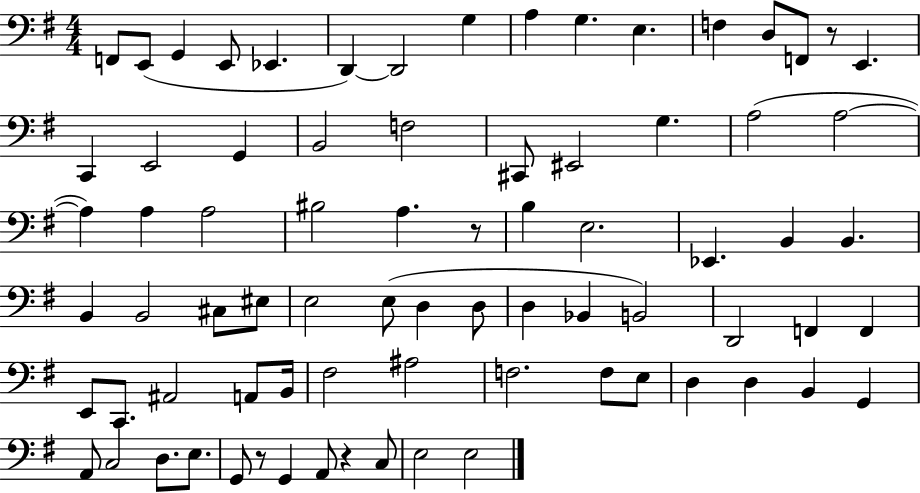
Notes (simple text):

F2/e E2/e G2/q E2/e Eb2/q. D2/q D2/h G3/q A3/q G3/q. E3/q. F3/q D3/e F2/e R/e E2/q. C2/q E2/h G2/q B2/h F3/h C#2/e E#2/h G3/q. A3/h A3/h A3/q A3/q A3/h B#3/h A3/q. R/e B3/q E3/h. Eb2/q. B2/q B2/q. B2/q B2/h C#3/e E#3/e E3/h E3/e D3/q D3/e D3/q Bb2/q B2/h D2/h F2/q F2/q E2/e C2/e. A#2/h A2/e B2/s F#3/h A#3/h F3/h. F3/e E3/e D3/q D3/q B2/q G2/q A2/e C3/h D3/e. E3/e. G2/e R/e G2/q A2/e R/q C3/e E3/h E3/h